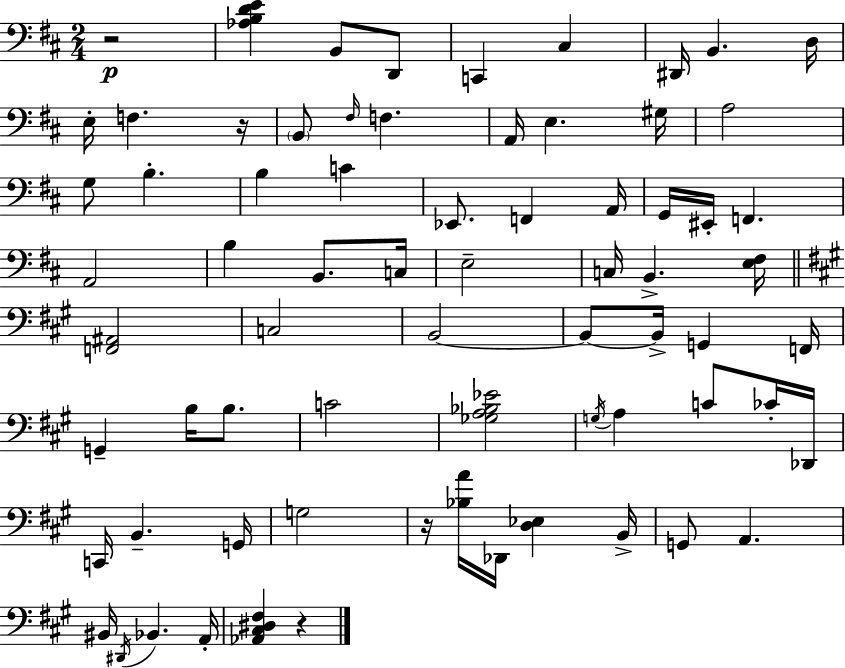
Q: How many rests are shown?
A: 4